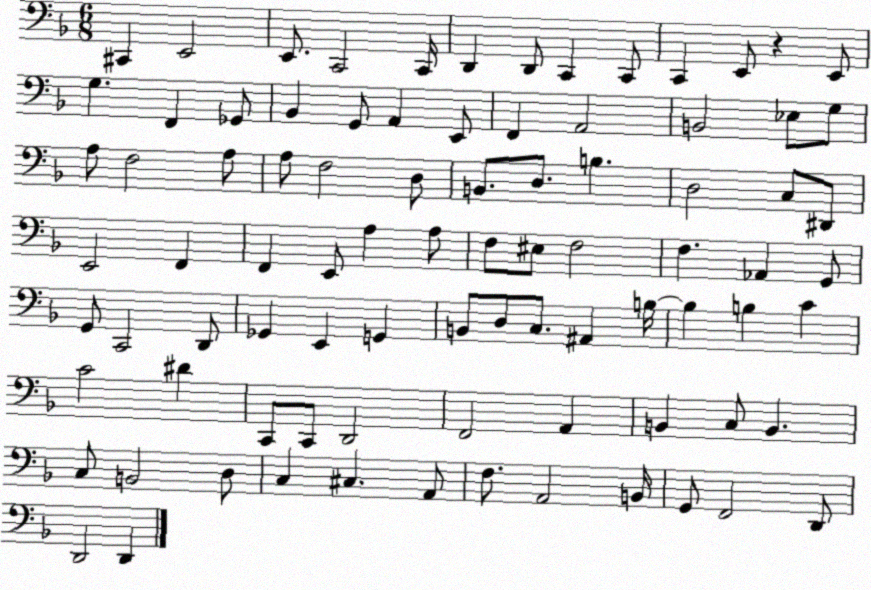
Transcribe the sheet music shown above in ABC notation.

X:1
T:
M:6/8
L:1/8
K:F clef=bass
^C,,2 E,,4 | E,,3/2 C,,4 C,,/2 | D,,2 D,, C,,2 C,, | C,,2 E,, z2 E,, |
G,3 F,,2 _G,, | B,,2 G,, A,,2 E,, | F,,2 A,,4 | =B,,4 _E, G, |
A, F,4 A, | A, F,4 D, | =B,,3/2 D,3/2 =B,3 | D,4 C, ^D,, |
E,,4 F,,2 | F,,2 E,, A,2 A, | F, ^E, F,4 | F,3 _A,,2 G,, |
G,, C,,4 D,, | _G,,2 E,,2 =G,,2 | =B,, D, C,3/2 ^A,,2 =B,/2- | =B,2 =B,2 C2 |
C4 ^D2 | C,, C,, D,,4 | F,,4 A,,2 | =B,,2 C, =B,,3 |
C, =B,,4 D, | C,2 ^C,3 A,, | F,3/2 A,,4 =B,,/2 | G,, F,,4 D,, |
D,,4 D,,2 |]